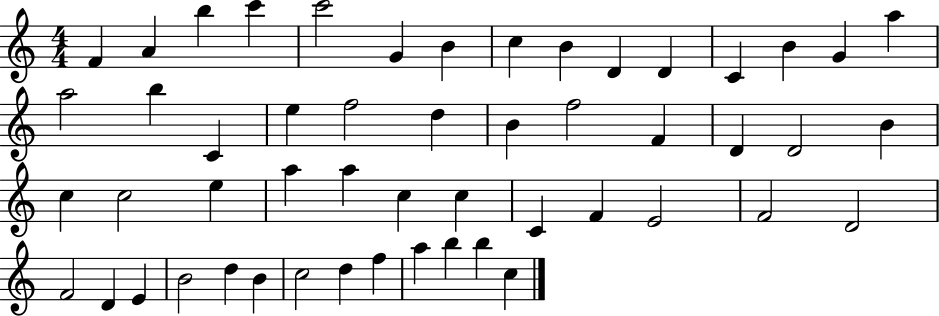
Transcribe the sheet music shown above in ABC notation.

X:1
T:
M:4/4
L:1/8
K:C
F2 A2 b2 c'2 | c'4 G2 B2 | c2 B2 D2 D2 | C2 B2 G2 a2 |
a4 b2 C2 | e2 f4 d2 | B2 f4 F2 | D2 D4 B2 |
c2 c4 e2 | a2 a2 c2 c2 | C2 F2 E4 | F4 D4 |
F4 D2 E2 | B4 d2 B2 | c4 d2 f2 | a2 b2 b2 c2 |]